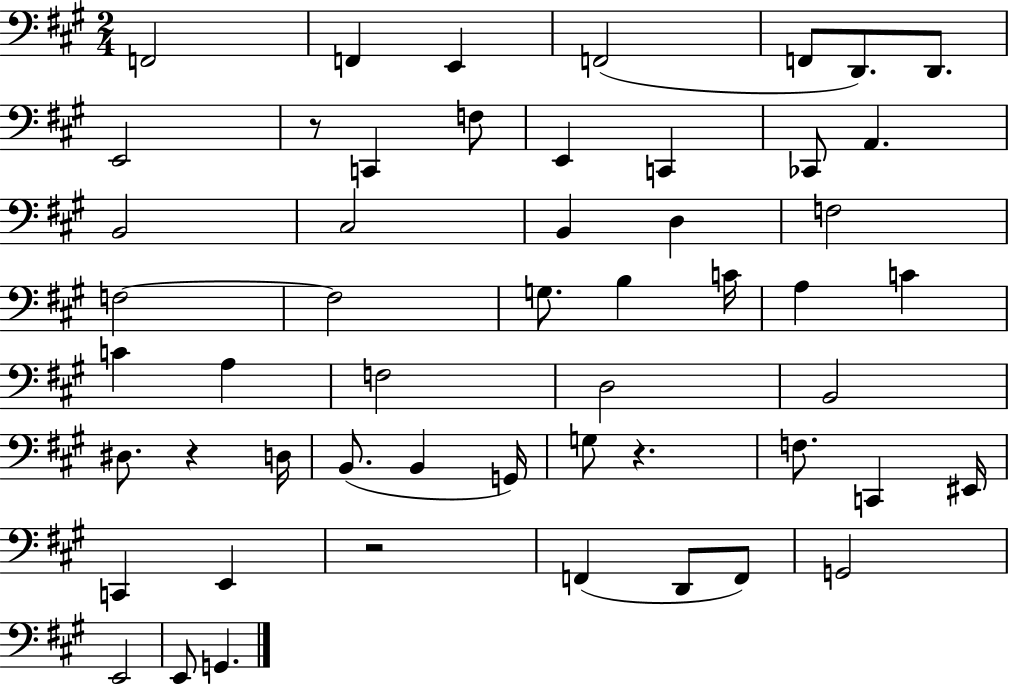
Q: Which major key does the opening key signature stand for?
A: A major